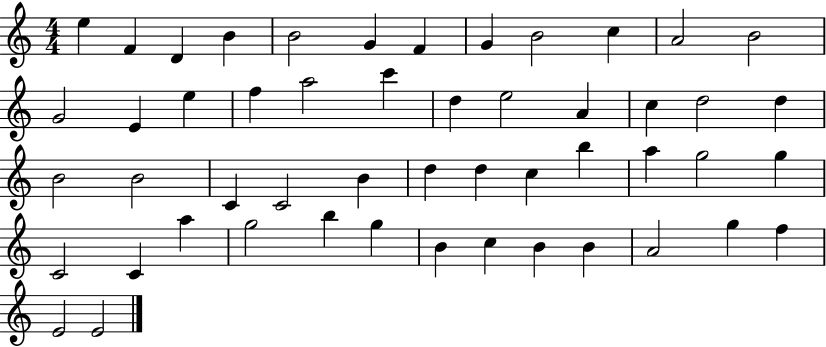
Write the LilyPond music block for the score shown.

{
  \clef treble
  \numericTimeSignature
  \time 4/4
  \key c \major
  e''4 f'4 d'4 b'4 | b'2 g'4 f'4 | g'4 b'2 c''4 | a'2 b'2 | \break g'2 e'4 e''4 | f''4 a''2 c'''4 | d''4 e''2 a'4 | c''4 d''2 d''4 | \break b'2 b'2 | c'4 c'2 b'4 | d''4 d''4 c''4 b''4 | a''4 g''2 g''4 | \break c'2 c'4 a''4 | g''2 b''4 g''4 | b'4 c''4 b'4 b'4 | a'2 g''4 f''4 | \break e'2 e'2 | \bar "|."
}